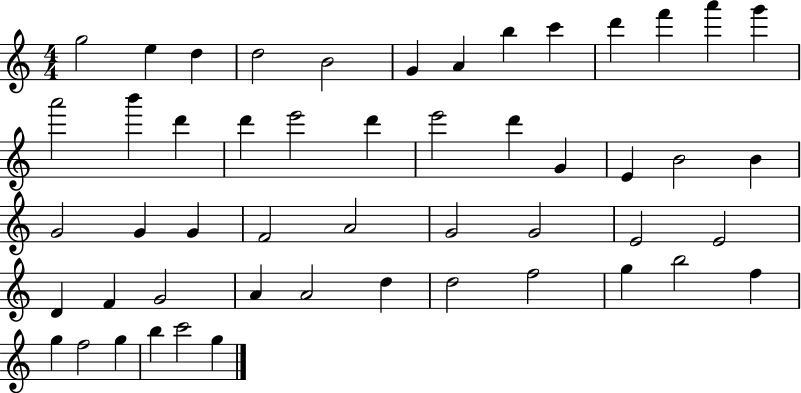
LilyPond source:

{
  \clef treble
  \numericTimeSignature
  \time 4/4
  \key c \major
  g''2 e''4 d''4 | d''2 b'2 | g'4 a'4 b''4 c'''4 | d'''4 f'''4 a'''4 g'''4 | \break a'''2 b'''4 d'''4 | d'''4 e'''2 d'''4 | e'''2 d'''4 g'4 | e'4 b'2 b'4 | \break g'2 g'4 g'4 | f'2 a'2 | g'2 g'2 | e'2 e'2 | \break d'4 f'4 g'2 | a'4 a'2 d''4 | d''2 f''2 | g''4 b''2 f''4 | \break g''4 f''2 g''4 | b''4 c'''2 g''4 | \bar "|."
}